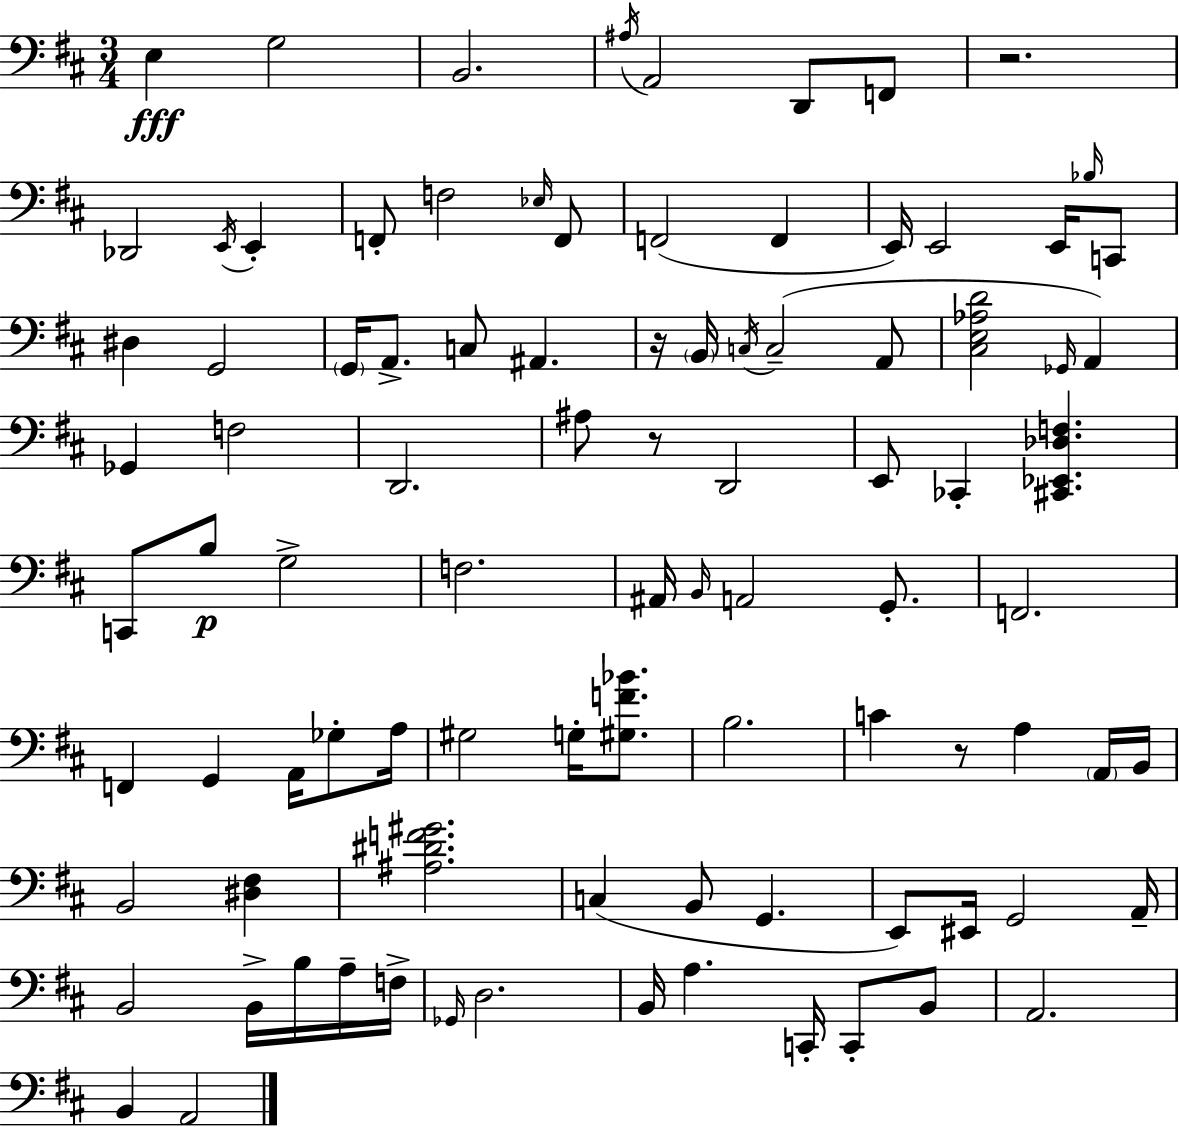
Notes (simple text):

E3/q G3/h B2/h. {A#3/s} A2/h D2/e F2/e R/h. Db2/h {E2/s} E2/q F2/e F3/h {Eb3/s} F2/e F2/h F2/q E2/s E2/h E2/s {Bb3/s} C2/e D#3/q G2/h G2/s A2/e. C3/e A#2/q. R/s B2/s {C3/s} C3/h A2/e [C#3,E3,Ab3,D4]/h {Gb2/s} A2/q Gb2/q F3/h D2/h. A#3/e R/e D2/h E2/e Cb2/q [C#2,Eb2,Db3,F3]/q. C2/e B3/e G3/h F3/h. A#2/s {B2/s} A2/h G2/e. F2/h. F2/q G2/q A2/s Gb3/e A3/s G#3/h G3/s [G#3,F4,Bb4]/e. B3/h. C4/q R/e A3/q A2/s B2/s B2/h [D#3,F#3]/q [A#3,D#4,F4,G#4]/h. C3/q B2/e G2/q. E2/e E#2/s G2/h A2/s B2/h B2/s B3/s A3/s F3/s {Gb2/s} D3/h. B2/s A3/q. C2/s C2/e B2/e A2/h. B2/q A2/h